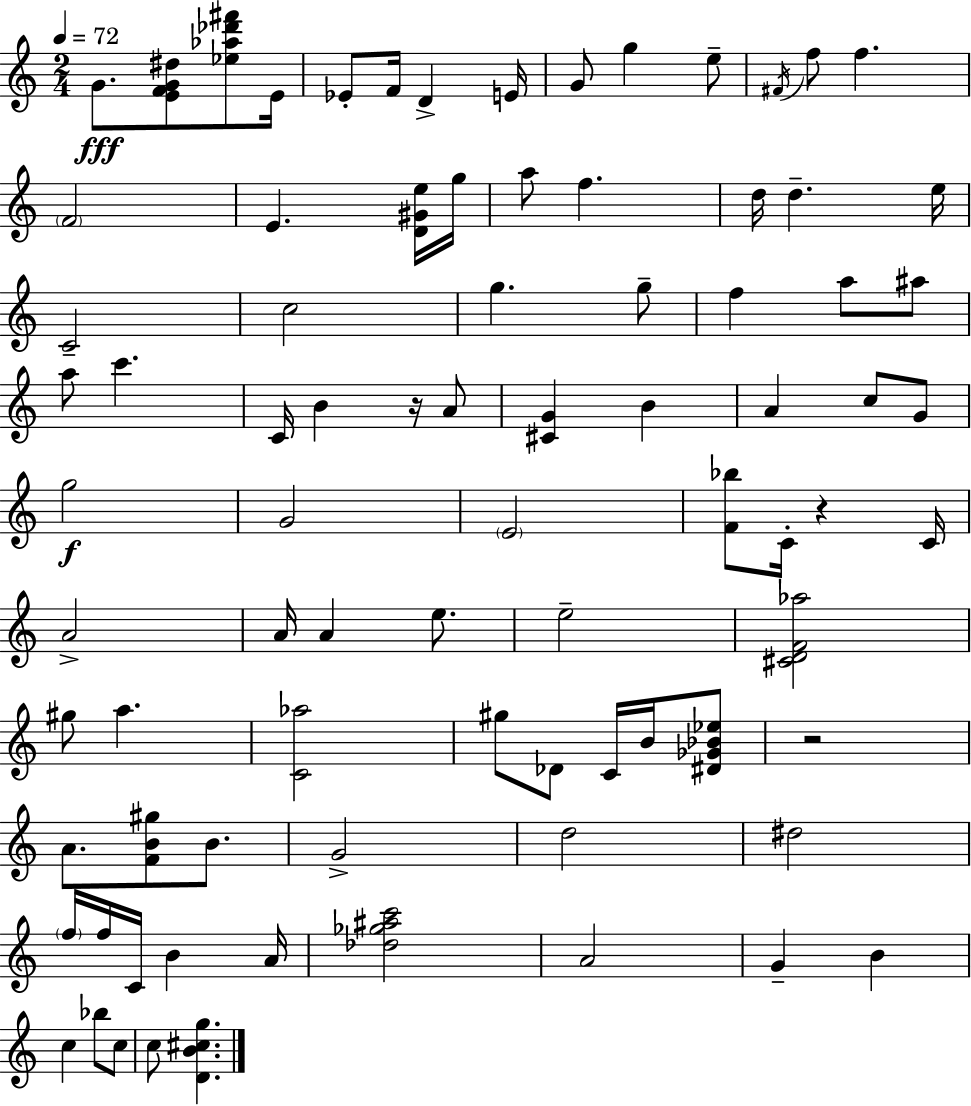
G4/e. [E4,F4,G4,D#5]/e [Eb5,Ab5,Db6,F#6]/e E4/s Eb4/e F4/s D4/q E4/s G4/e G5/q E5/e {F#4/s} F5/e F5/q. F4/h E4/q. [D4,G#4,E5]/s G5/s A5/e F5/q. D5/s D5/q. E5/s C4/h C5/h G5/q. G5/e F5/q A5/e A#5/e A5/e C6/q. C4/s B4/q R/s A4/e [C#4,G4]/q B4/q A4/q C5/e G4/e G5/h G4/h E4/h [F4,Bb5]/e C4/s R/q C4/s A4/h A4/s A4/q E5/e. E5/h [C#4,D4,F4,Ab5]/h G#5/e A5/q. [C4,Ab5]/h G#5/e Db4/e C4/s B4/s [D#4,Gb4,Bb4,Eb5]/e R/h A4/e. [F4,B4,G#5]/e B4/e. G4/h D5/h D#5/h F5/s F5/s C4/s B4/q A4/s [Db5,Gb5,A#5,C6]/h A4/h G4/q B4/q C5/q Bb5/e C5/e C5/e [D4,B4,C#5,G5]/q.